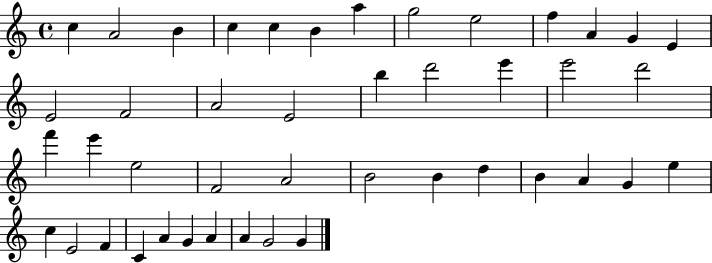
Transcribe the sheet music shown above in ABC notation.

X:1
T:
M:C
L:1/8
K:C
c2 A4 B2 | c2 c2 B2 a2 | g4 e4 | f2 A2 G2 E2 |
E4 F4 | A4 E4 | b2 d'4 e'2 | e'4 d'4 |
f'2 e'2 e4 | F4 A4 | B4 B2 d2 | B2 A2 G2 e2 |
c2 E4 F2 | C2 A2 G2 A2 | A2 G4 G2 |]